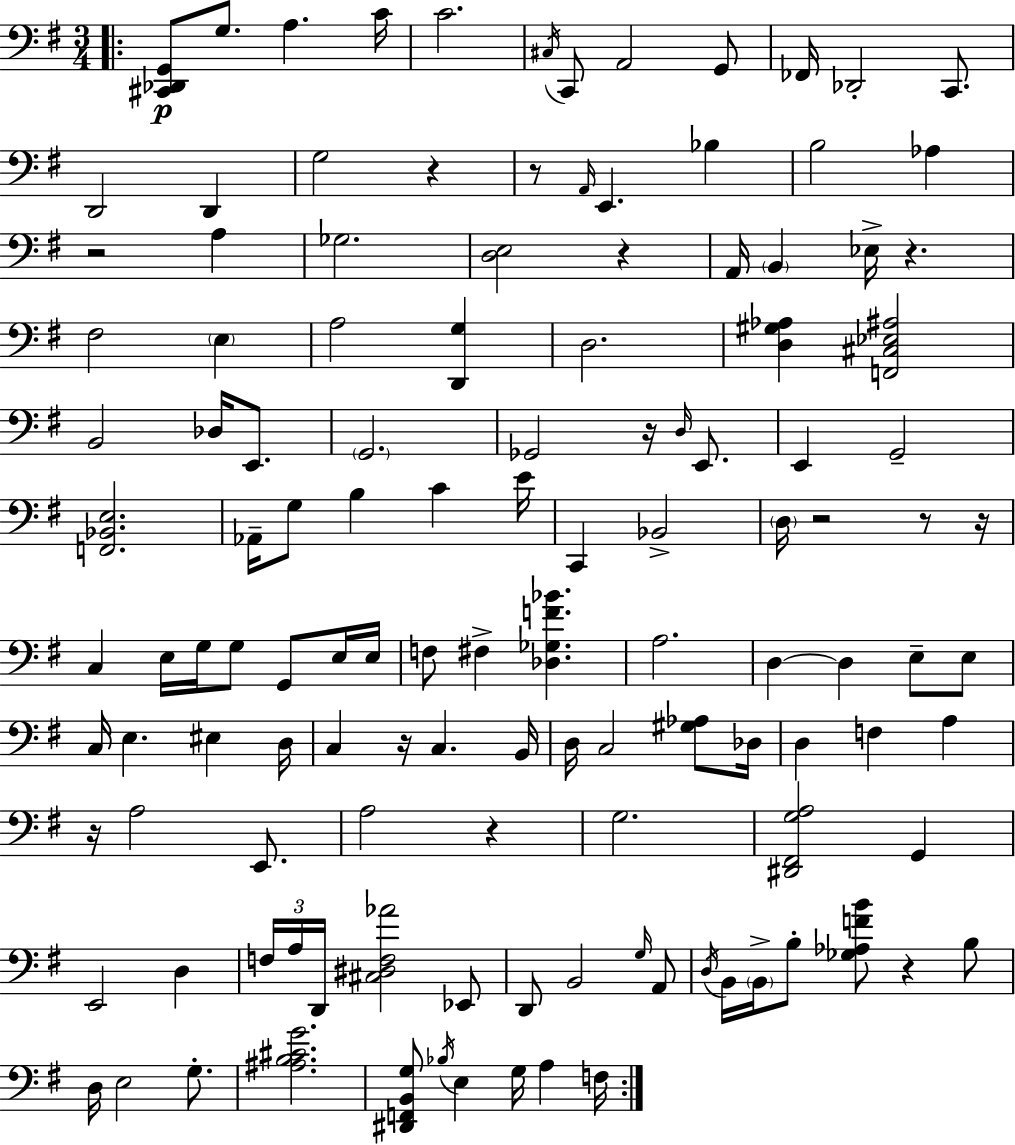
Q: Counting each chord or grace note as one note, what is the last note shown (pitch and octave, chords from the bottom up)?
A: F3